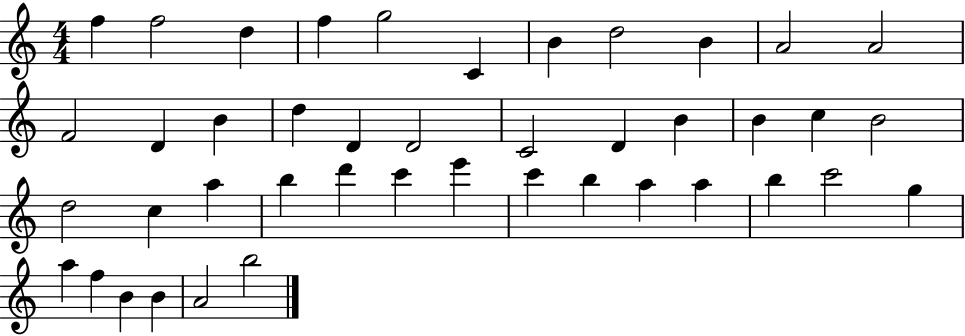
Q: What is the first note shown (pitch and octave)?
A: F5